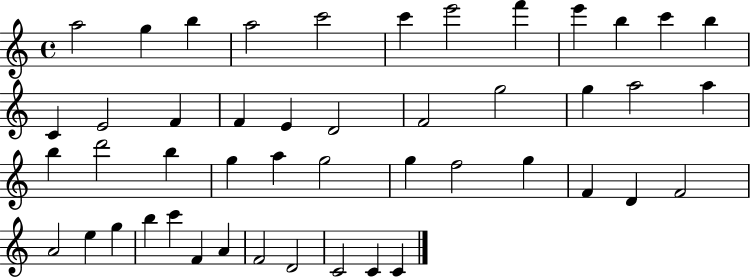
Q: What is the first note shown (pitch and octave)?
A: A5